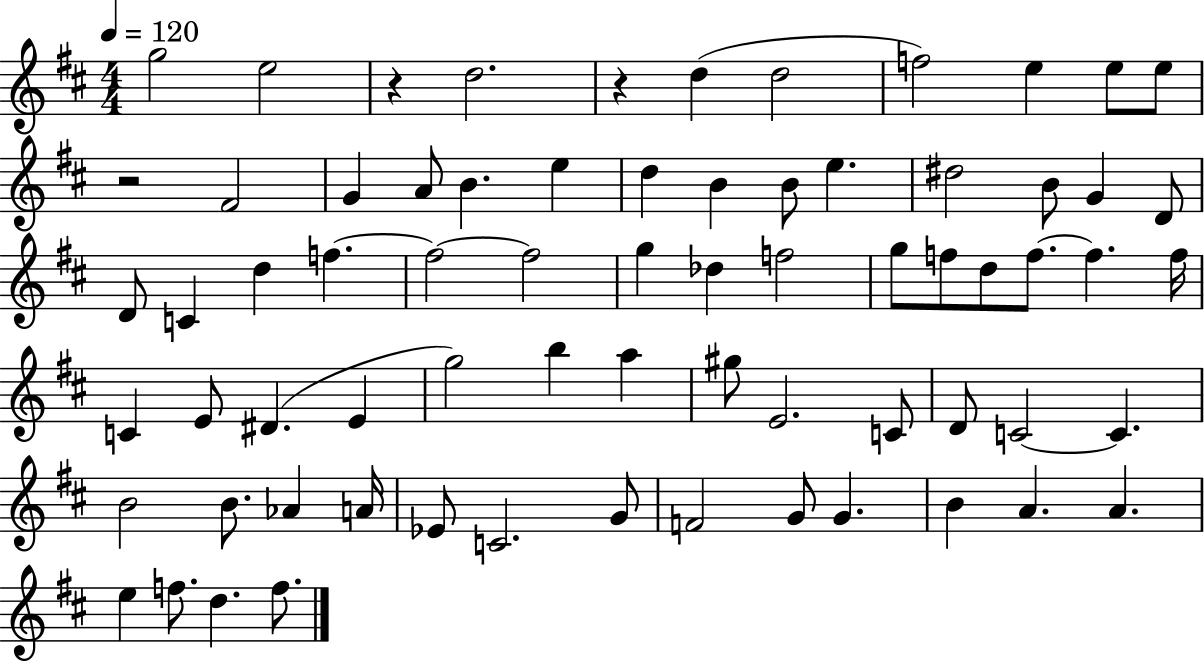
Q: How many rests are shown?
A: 3